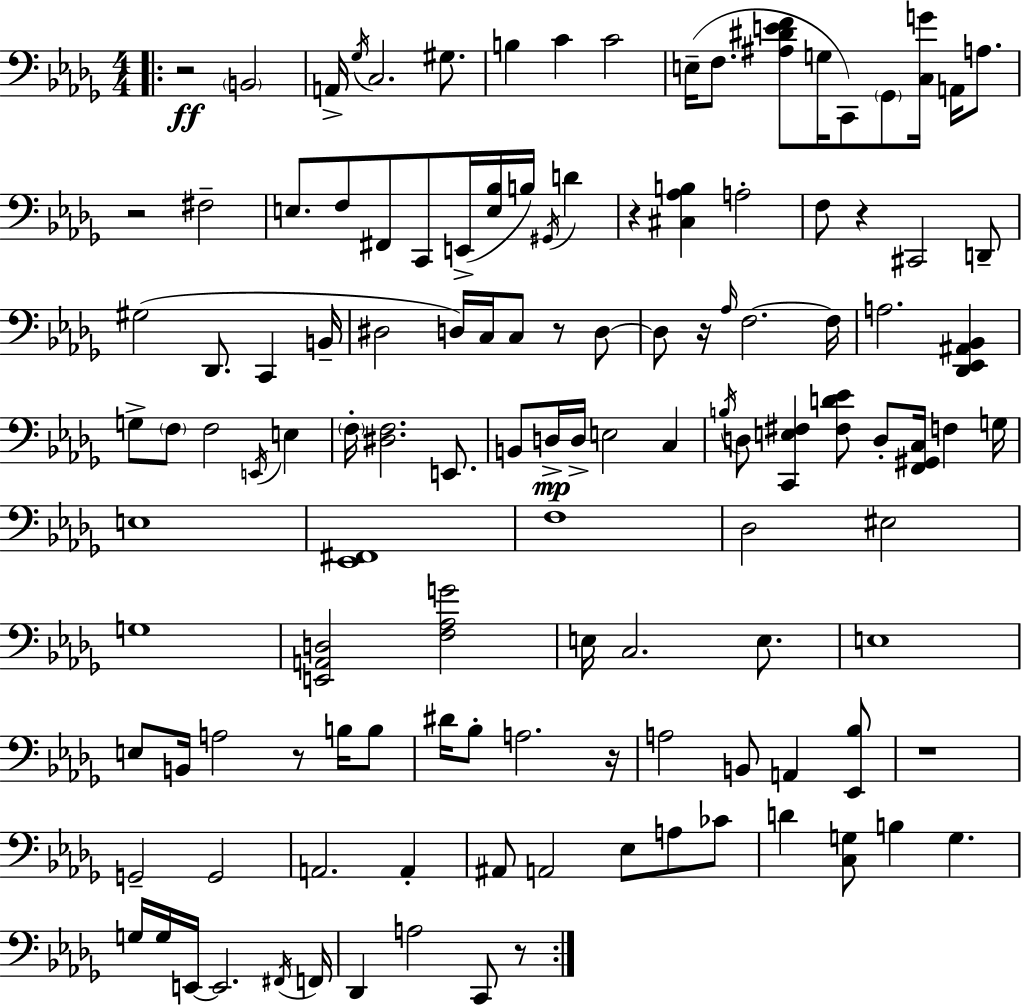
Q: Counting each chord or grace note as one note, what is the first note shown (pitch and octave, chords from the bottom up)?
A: B2